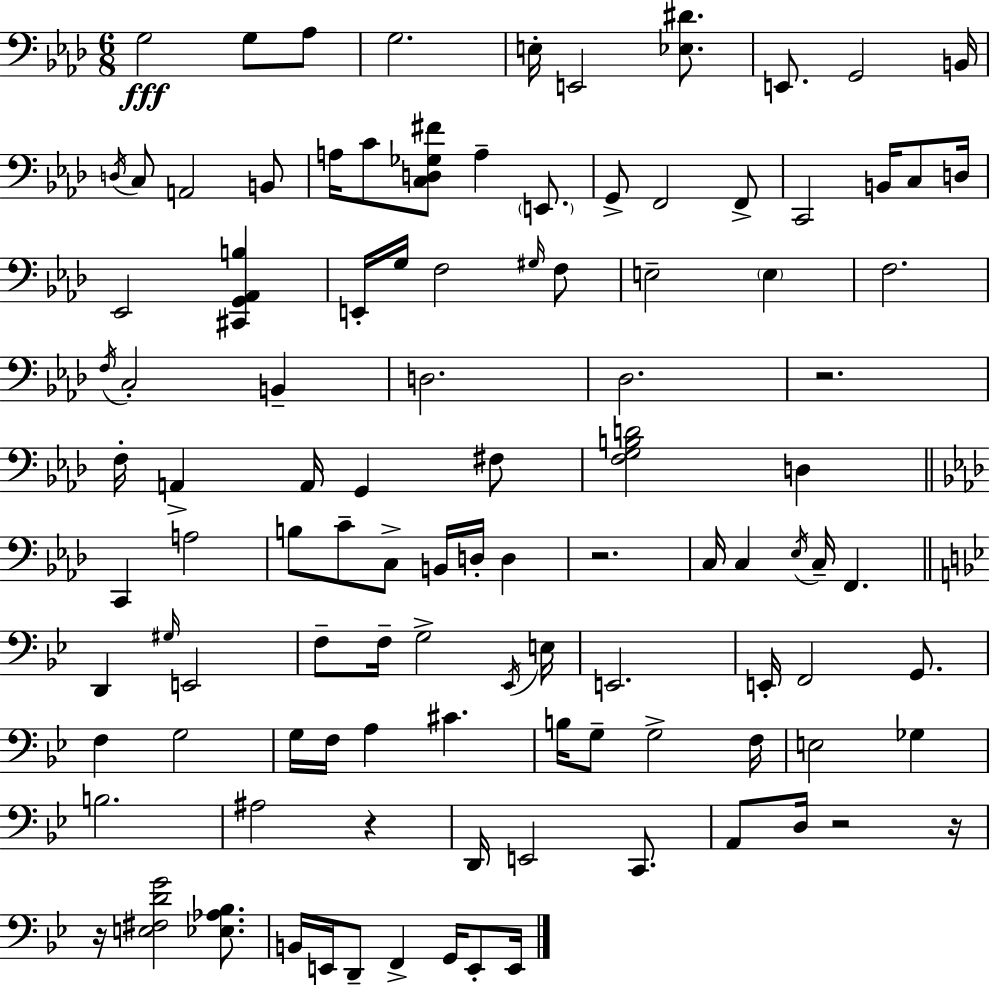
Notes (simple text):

G3/h G3/e Ab3/e G3/h. E3/s E2/h [Eb3,D#4]/e. E2/e. G2/h B2/s {D3/s} C3/e A2/h B2/e A3/s C4/e [C3,D3,Gb3,F#4]/e A3/q E2/e. G2/e F2/h F2/e C2/h B2/s C3/e D3/s Eb2/h [C#2,G2,Ab2,B3]/q E2/s G3/s F3/h {G#3/s} F3/e E3/h E3/q F3/h. {F3/s} C3/h B2/q D3/h. Db3/h. R/h. F3/s A2/q A2/s G2/q F#3/e [F3,G3,B3,D4]/h D3/q C2/q A3/h B3/e C4/e C3/e B2/s D3/s D3/q R/h. C3/s C3/q {Eb3/s} C3/s F2/q. D2/q {G#3/s} E2/h F3/e F3/s G3/h {Eb2/s} E3/s E2/h. E2/s F2/h G2/e. F3/q G3/h G3/s F3/s A3/q C#4/q. B3/s G3/e G3/h F3/s E3/h Gb3/q B3/h. A#3/h R/q D2/s E2/h C2/e. A2/e D3/s R/h R/s R/s [E3,F#3,D4,G4]/h [Eb3,Ab3,Bb3]/e. B2/s E2/s D2/e F2/q G2/s E2/e E2/s